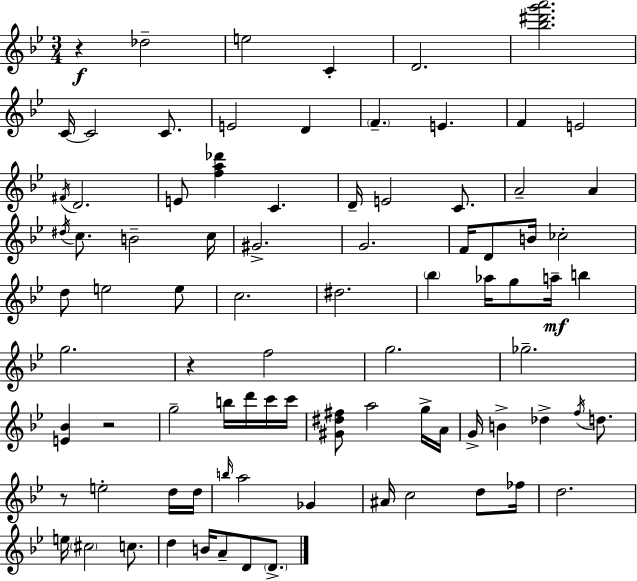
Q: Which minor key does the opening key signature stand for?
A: G minor